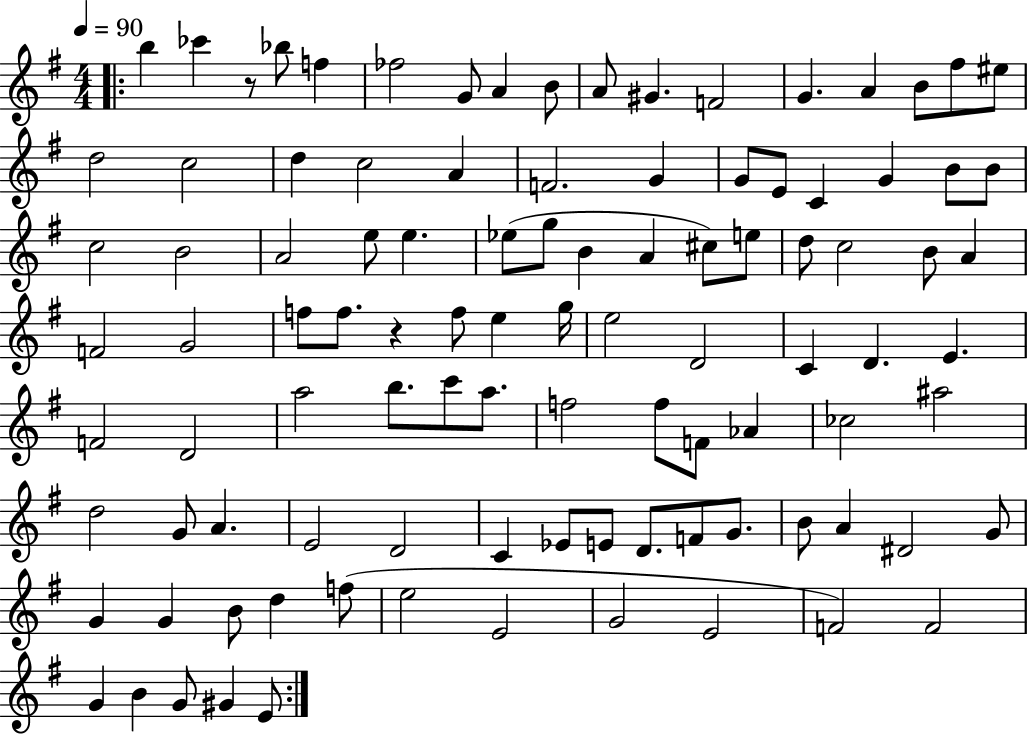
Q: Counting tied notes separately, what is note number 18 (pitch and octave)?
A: C5